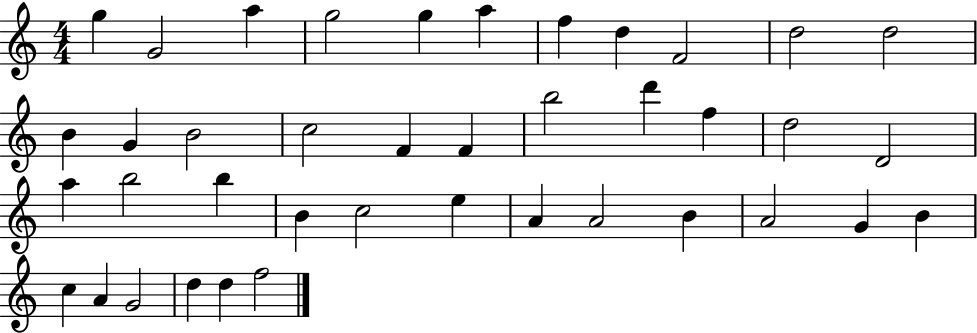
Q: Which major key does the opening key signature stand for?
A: C major